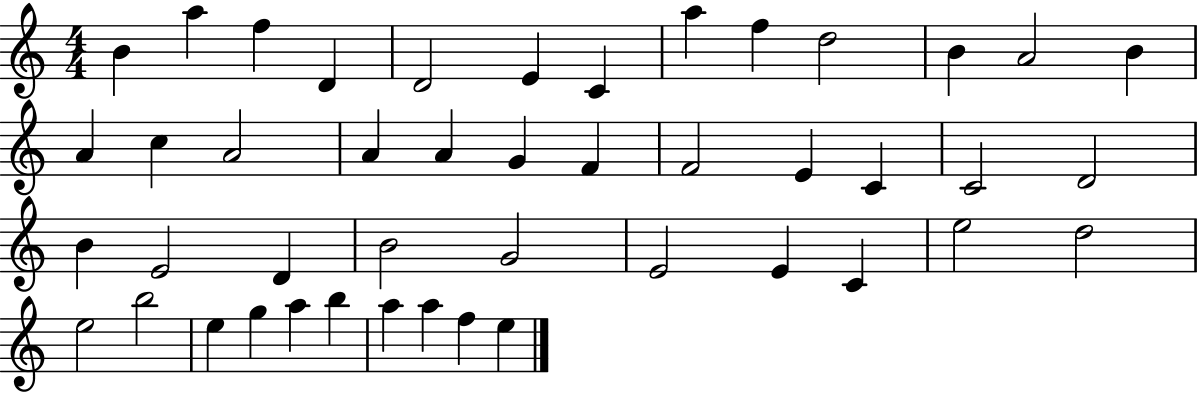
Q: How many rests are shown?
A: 0